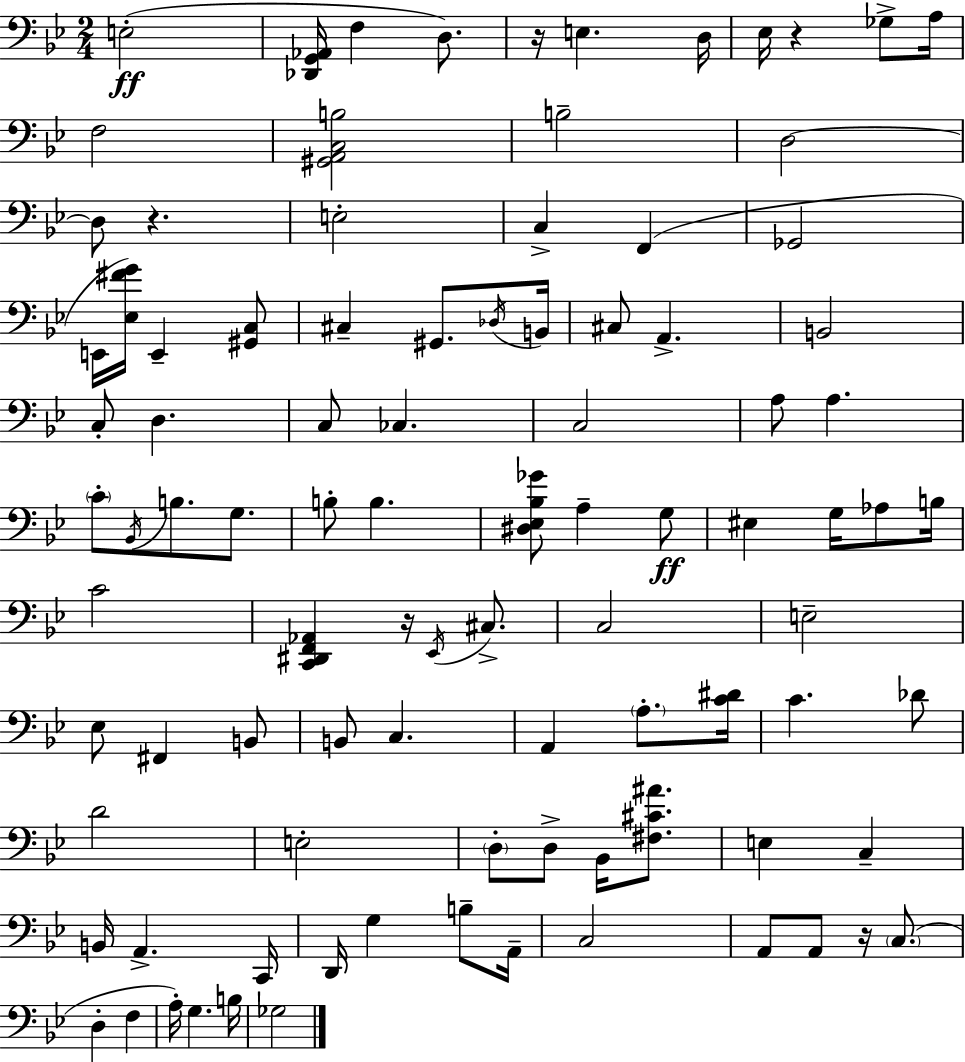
E3/h [Db2,G2,Ab2]/s F3/q D3/e. R/s E3/q. D3/s Eb3/s R/q Gb3/e A3/s F3/h [G#2,A2,C3,B3]/h B3/h D3/h D3/e R/q. E3/h C3/q F2/q Gb2/h E2/s [Eb3,F#4,G4]/s E2/q [G#2,C3]/e C#3/q G#2/e. {Db3/s} B2/s C#3/e A2/q. B2/h C3/e D3/q. C3/e Cb3/q. C3/h A3/e A3/q. C4/e {Bb2/s} B3/e. G3/e. B3/e B3/q. [D#3,Eb3,Bb3,Gb4]/e A3/q G3/e E#3/q G3/s Ab3/e B3/s C4/h [C2,D#2,F2,Ab2]/q R/s {Eb2/s} C#3/e. C3/h E3/h Eb3/e F#2/q B2/e B2/e C3/q. A2/q A3/e. [C4,D#4]/s C4/q. Db4/e D4/h E3/h D3/e D3/e Bb2/s [F#3,C#4,A#4]/e. E3/q C3/q B2/s A2/q. C2/s D2/s G3/q B3/e A2/s C3/h A2/e A2/e R/s C3/e. D3/q F3/q A3/s G3/q. B3/s Gb3/h